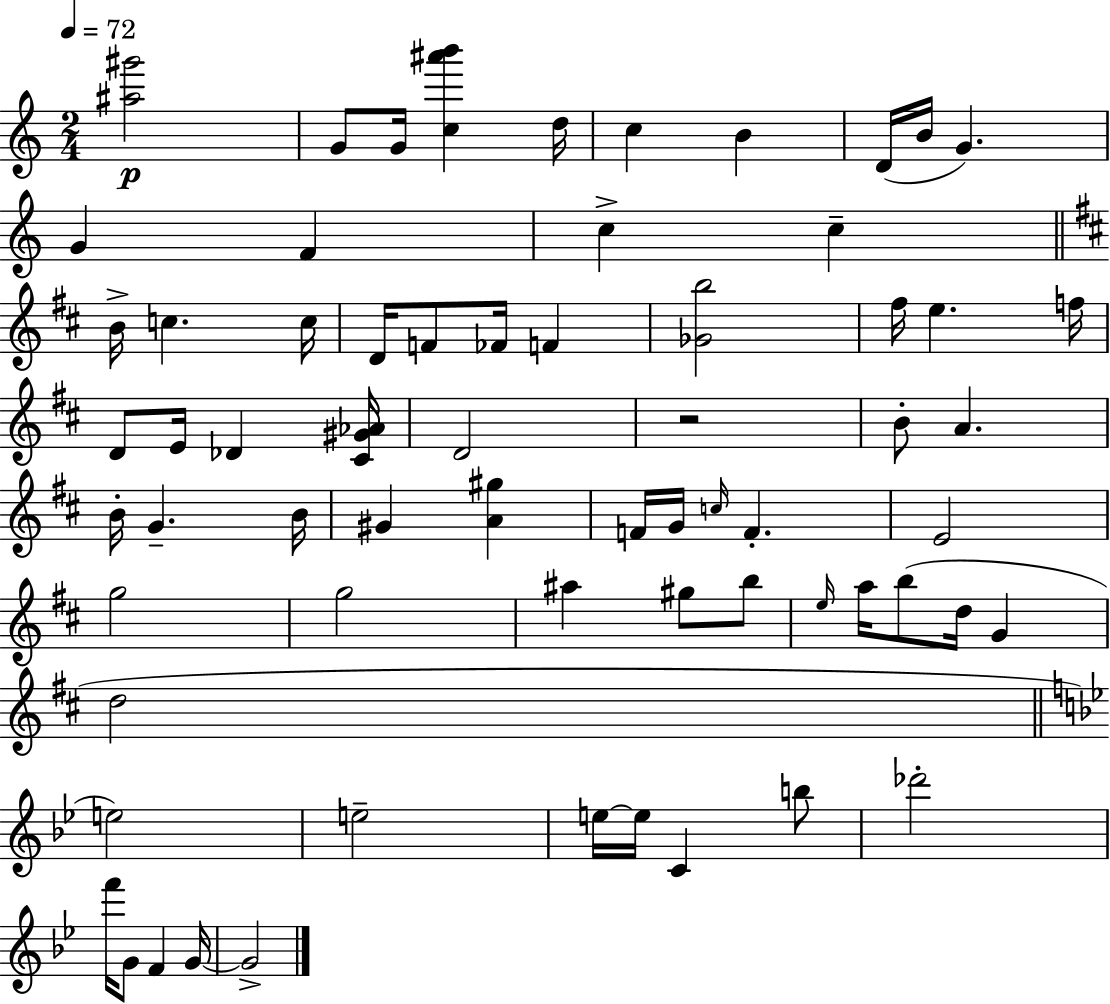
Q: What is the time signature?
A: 2/4